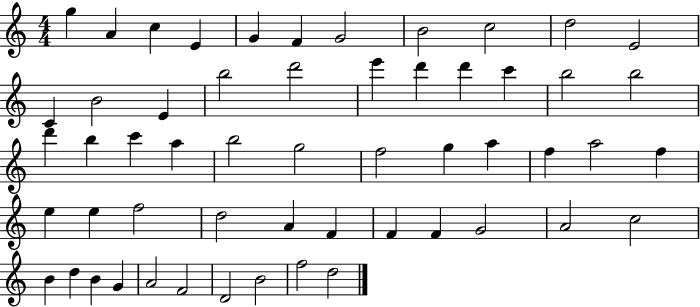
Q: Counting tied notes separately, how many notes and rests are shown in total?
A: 55